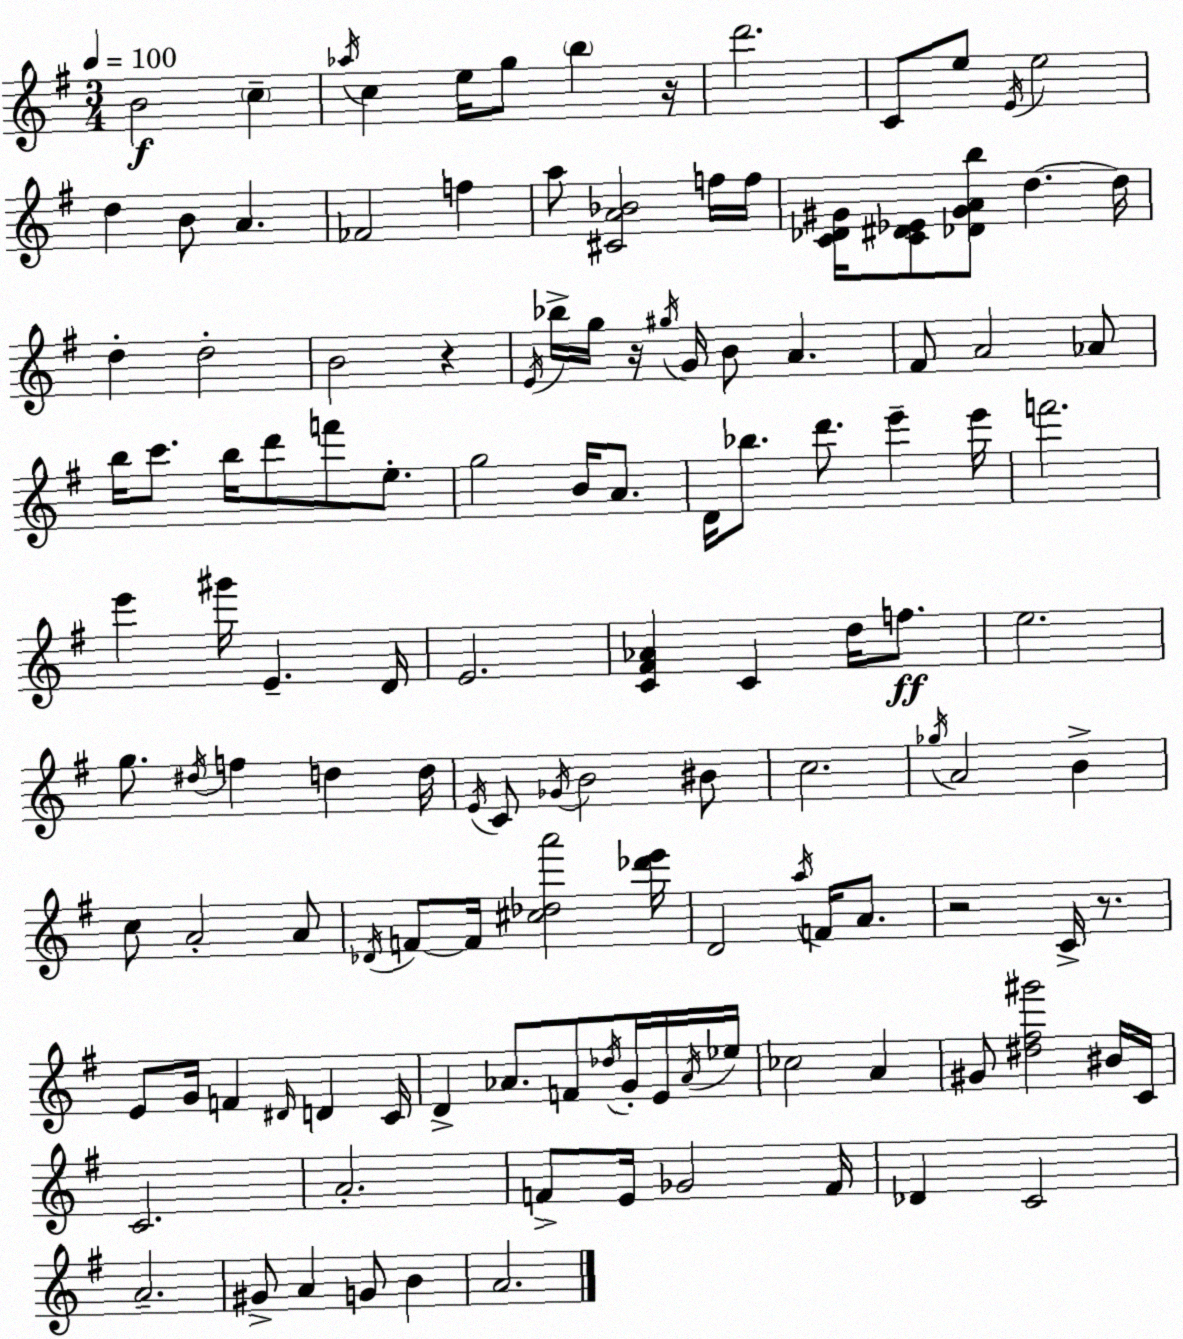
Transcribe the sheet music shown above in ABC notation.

X:1
T:
M:3/4
L:1/8
Q:1/4=100
K:Em
!f!B4 !tenuto!c2 | {/_a/2} c2 e/2 g b2 z/2 | d'6 | C e {/E/2} e4 |
d2 B A3 | _F4 =f2 | a [^CA_B]4 =f/2 =f/2 | [C_D^G]/2 [C^D_E] [_D^GAb] =d3- =d/2 |
.d2 .d4 | B4 z2 | {/E/2} !accent!_b/2 g/2 z/2 {/^g/2} =G/2 =B A3 | F A4 _A |
b/2 c'3/2 b/2 d' =f' .e3/2 | g4 B/2 A3/2 | D/2 _b3/2 d'3/2 !tenuto!e'2 e'/2 | =f'6 |
e'2 ^g'/2 !tenuto!E3 D/2 | E6 | [CF_A]2 C2 d/2 !ff!=f3/2 | e6 |
g3/2 {/^d/2} =f2 =d2 =d/2 | {/E/2} C {/_G/2} B4 ^B | c6 | {/_g/2} A4 !accent!B2 |
c .A4 A | {/_D/2} =F- =F/2 [^c_da']4 [_d'e']/2 | D4 {/a/2} =F/2 A3/2 | z4 !accent!C/2 z3/2 |
E G/2 =F2 {^D/2} =D2 C/2 | !accent!D2 _A3/2 =F {/_d/2} .G/2 E/2 {/_A/2} _e/2 | _c4 A2 | ^G [^df^g']4 ^B/2 C/2 |
C6 | .A6 | !accent!=F E/2 _G4 =F/2 | _D2 C4 |
!tenuto!A6 | !accent!^G A2 =G B2 | A6 |]